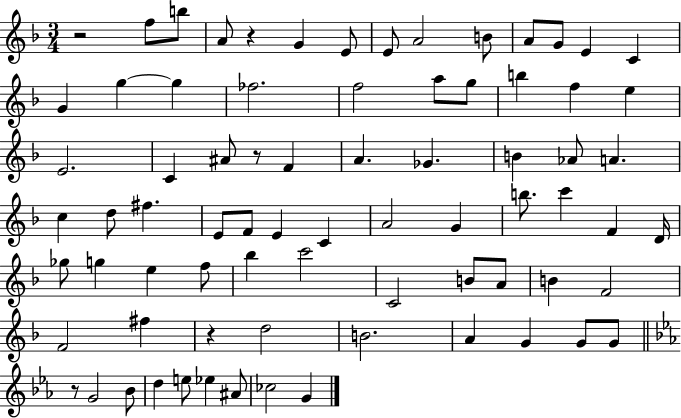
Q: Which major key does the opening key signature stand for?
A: F major